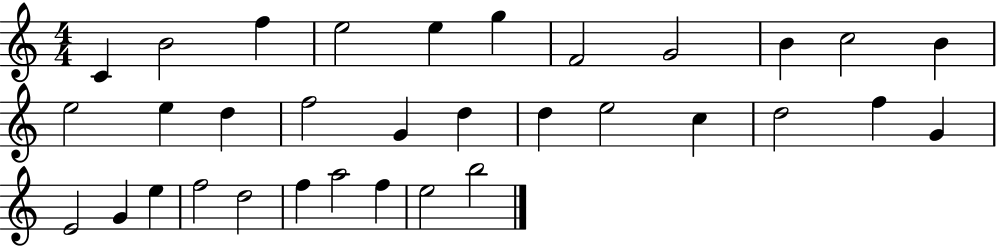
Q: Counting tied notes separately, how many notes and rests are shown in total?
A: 33